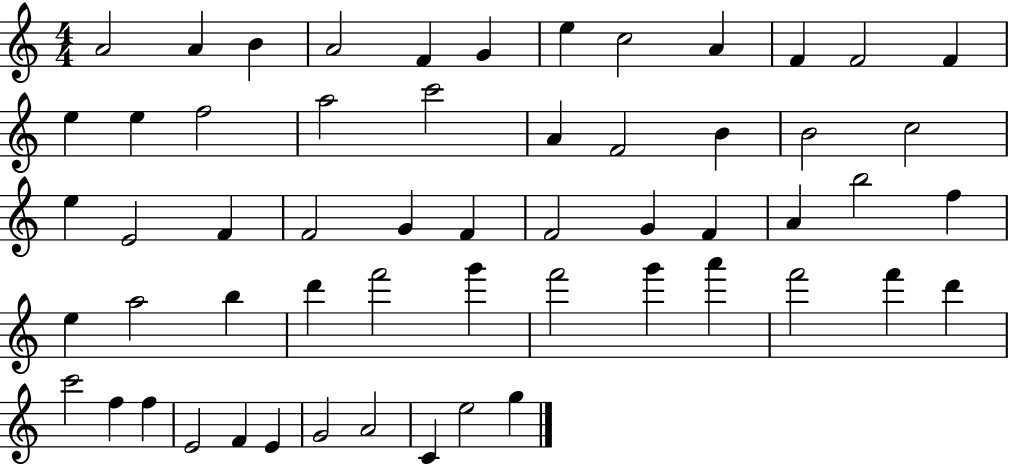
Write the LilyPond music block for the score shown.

{
  \clef treble
  \numericTimeSignature
  \time 4/4
  \key c \major
  a'2 a'4 b'4 | a'2 f'4 g'4 | e''4 c''2 a'4 | f'4 f'2 f'4 | \break e''4 e''4 f''2 | a''2 c'''2 | a'4 f'2 b'4 | b'2 c''2 | \break e''4 e'2 f'4 | f'2 g'4 f'4 | f'2 g'4 f'4 | a'4 b''2 f''4 | \break e''4 a''2 b''4 | d'''4 f'''2 g'''4 | f'''2 g'''4 a'''4 | f'''2 f'''4 d'''4 | \break c'''2 f''4 f''4 | e'2 f'4 e'4 | g'2 a'2 | c'4 e''2 g''4 | \break \bar "|."
}